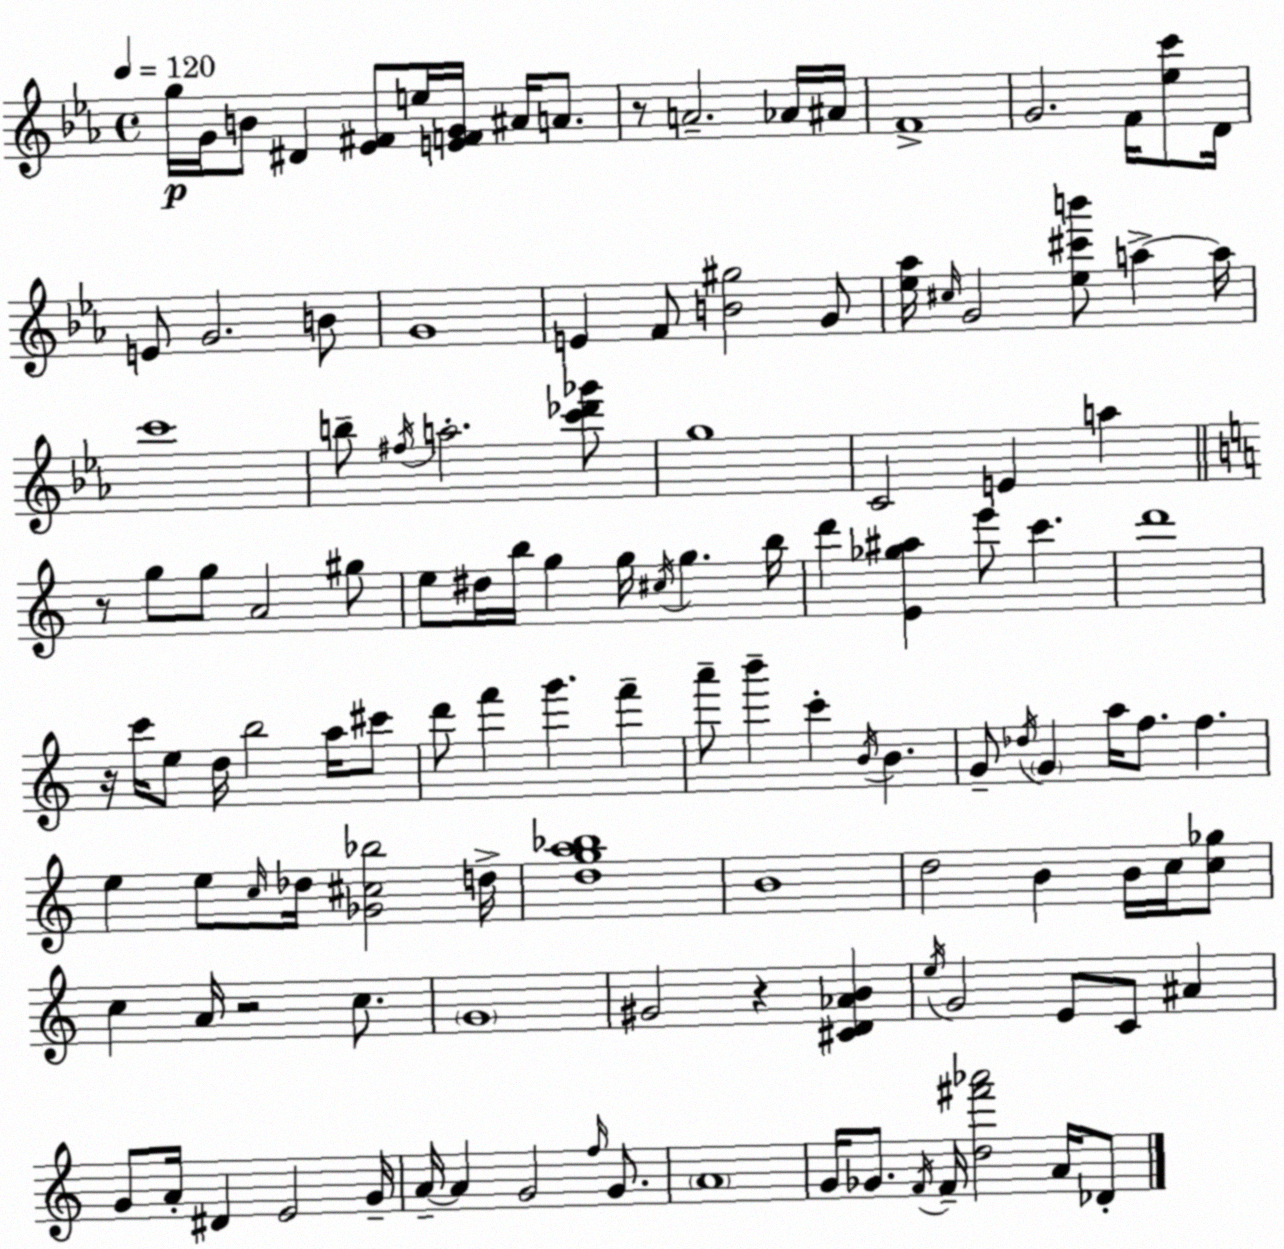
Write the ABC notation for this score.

X:1
T:
M:C
L:1/8
Q:1/4=120
K:Eb
!p!g/2 G/2 =B ^D2 [E^F] =e/2 [=E=FG]/2 ^A/2 =A3/2 | z !tenuto!=A6 _A/2 ^A/2 | !accent!F8 | G6 F/2 [ec'] D/2 |
=E G6 =B | G8 | =E2 F [=B^g]4 =G | [ea]/2 {^c/2} G4 [e^c'=b'] !accent!=a2- =a/2 |
c'8 | !tenuto!=b {/^f/2} .=a6 [c'_d'_g'] | g8 | C4 =E2 =a2 ||
K:C
z g g A4 ^g | e ^d/2 b/2 g2 g/2 {/^c/2} g3 b/2 | d'2 [E_g^a]2 e' c'3 | d'8 |
z/2 c'/2 e d/2 b4 a/2 ^c' | d' f'2 g'3 !tenuto!f'2 | !tenuto!a' !tenuto!b'2 .c'2 {/B/2} B3 | !tenuto!G {/_d/2} G2 a/2 f3/2 f3 |
e2 e {c/2} _d/2 [_G^c_b]4 !accent!=d/2 | [dga_b]8 | B8 | d4 B2 B/2 c/2 [c_g] |
c2 A/2 z4 c3/2 | G8 | ^G4 z2 [^CD_AB]2 | {/e/2} G4 E C ^A2 |
G .A/2 ^D2 E4 !tenuto!G/2 | !tenuto!A/2- A2 G4 {f/2} G3/2 | A8 | G/2 _G3/2 {/F/2} !tenuto!F/2 [d^f'_a']4 =A/2 ._D |]